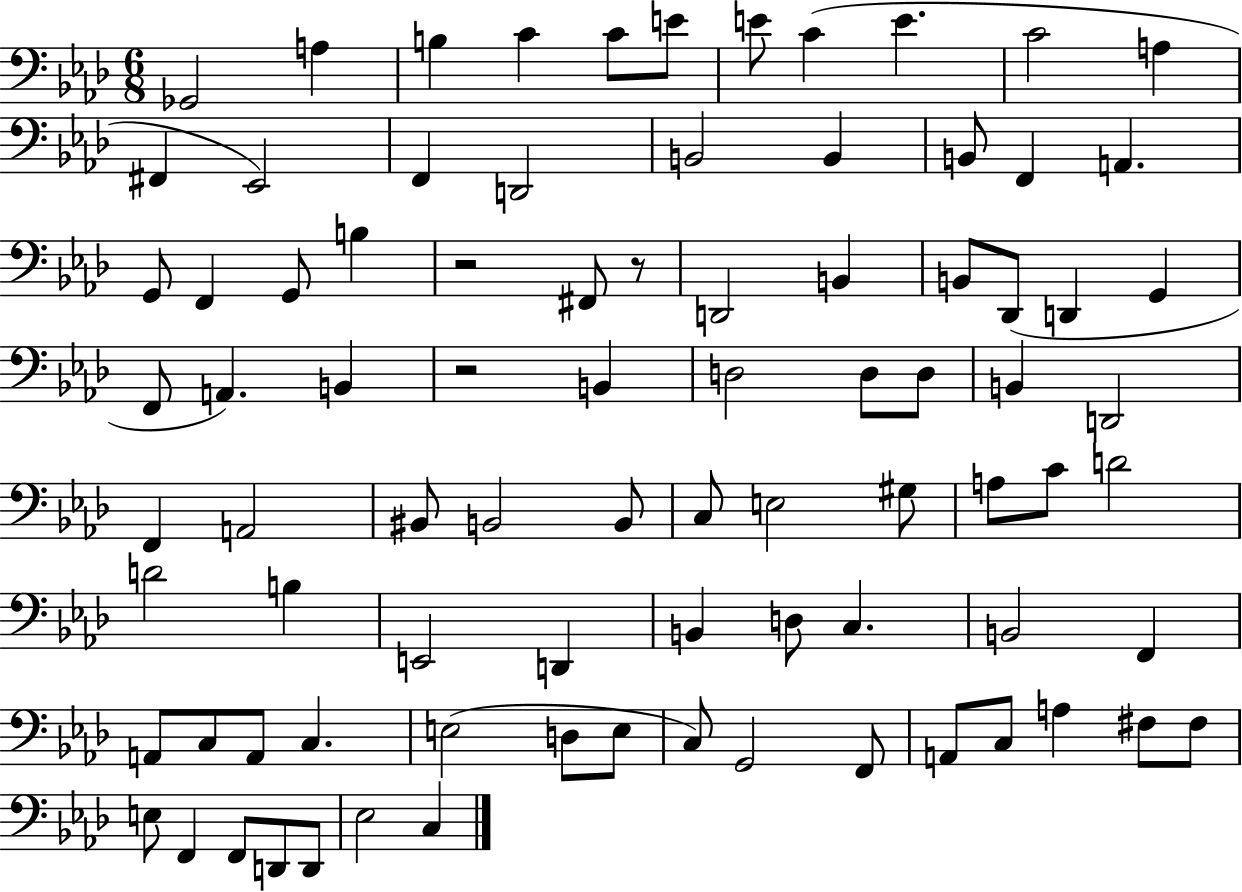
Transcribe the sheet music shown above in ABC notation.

X:1
T:
M:6/8
L:1/8
K:Ab clef=bass
_G,,4 =A,2 | =B,2 C2 C =E | =E (C2 =E3 | C4 =A,2 |
^F,,2 E,,4) | F,,2 =D,,4 | =B,,4 =B,,2 | =B,, F,,2 =A,,3 |
G,, F,,2 G,, =B,2 | z4 ^F,, z | =D,,4 =B,,2 | =B,, (D,, =D,,2 G,,2 |
F,, =A,,3) =B,,2 | z4 =B,,2 | =D,4 =D, =D, | =B,,2 =D,,4 |
F,,2 =A,,4 | ^B,, =B,,4 =B,, | C, =E,4 ^G, | =A, C =D4 |
=D4 =B,2 | =E,,4 =D,,2 | =B,,2 =D, C,3 | =B,,4 F,,2 |
=A,, C, =A,, C,3 | (=E,4 =D, =E, | C,) G,,4 F,, | =A,, C, =A,2 ^F, ^F, |
=E, F,,2 F,, =D,, =D,, | E,4 C,2 |]